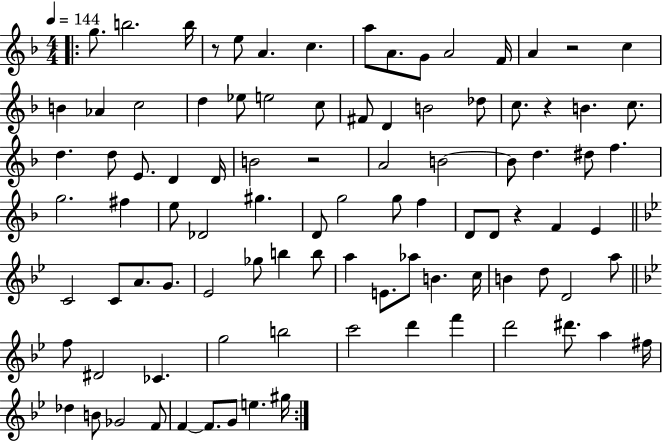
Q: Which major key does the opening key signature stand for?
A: F major